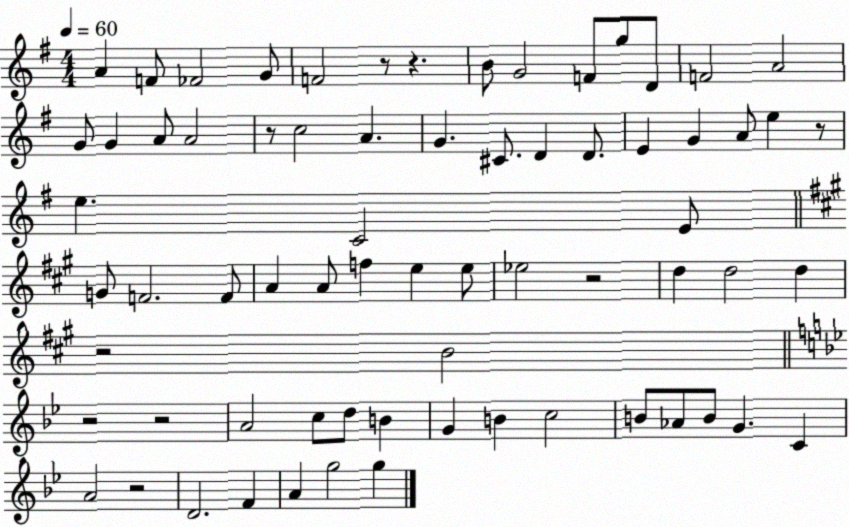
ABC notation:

X:1
T:
M:4/4
L:1/8
Q:1/4=60
K:G
A2 =F _F4 G | =F4 z z3 | B G4 =F g D | =F4 A4 |
G G2 A A4 | z c4 A3 | G3 ^C3/2 D2 D3/2 | E2 G2 A e2 z |
e3 C4 E ||
K:A
=G =F6 =F | A2 A =f2 e2 e | _e4 z4 | d2 d4 d2 |
z4 B4 ||
K:Gm
z4 z4 | A4 c d =B2 | G2 =B2 c4 | =B _A =B G3 C2 |
A4 z4 | D6 F2 | A2 g4 g2 |]